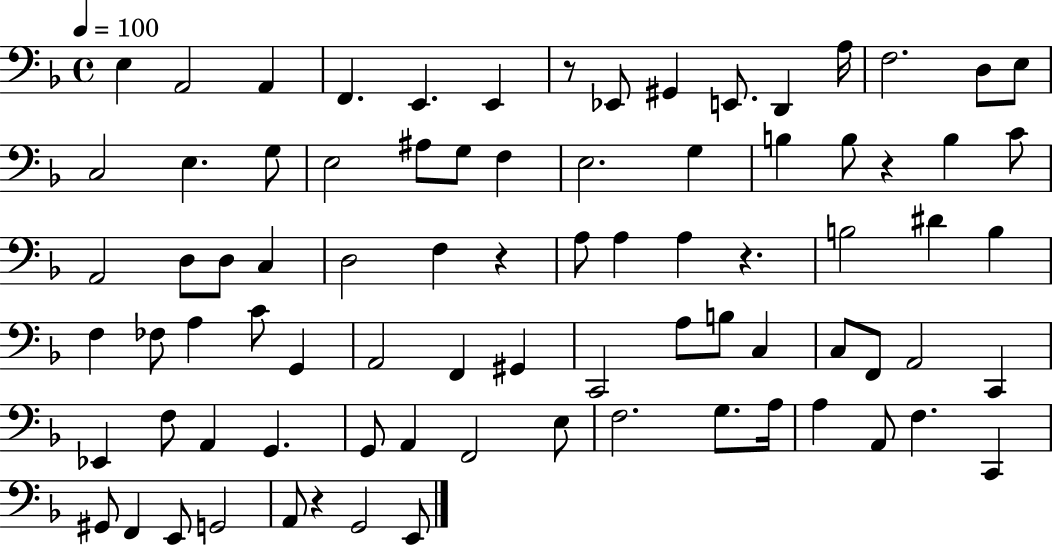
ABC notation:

X:1
T:
M:C
L:1/8
Q:1/4=100
K:F clef=bass
E,2 A,,4 A,,2 | F,,3 E,,3 E,,2 | z _E,, ^G,,2 =E,,3/2 D,,2 A,/2 | F,6 D, E, |
C,4 E,3 G, | E,4 ^A, G, F,2 | E,6 G,2 | =B,2 =B, z2 =B,2 C |
A,,4 D, D, C,2 | D,4 F,2 z2 | A, A,2 A,2 z3 | =B,4 ^D2 =B,2 |
F,2 _F, A,2 C G,,2 | A,,4 F,,2 ^G,,2 | C,,4 A, =B, C,2 | C, F,, A,,4 C,,2 |
_E,,2 F, A,,2 G,,3 | G,, A,,2 F,,4 E, | F,6 G,3/2 A,/2 | A,2 A,, F,3 C,,2 |
^G,, F,,2 E,, =G,,4 | A,, z2 G,,4 E,, |]